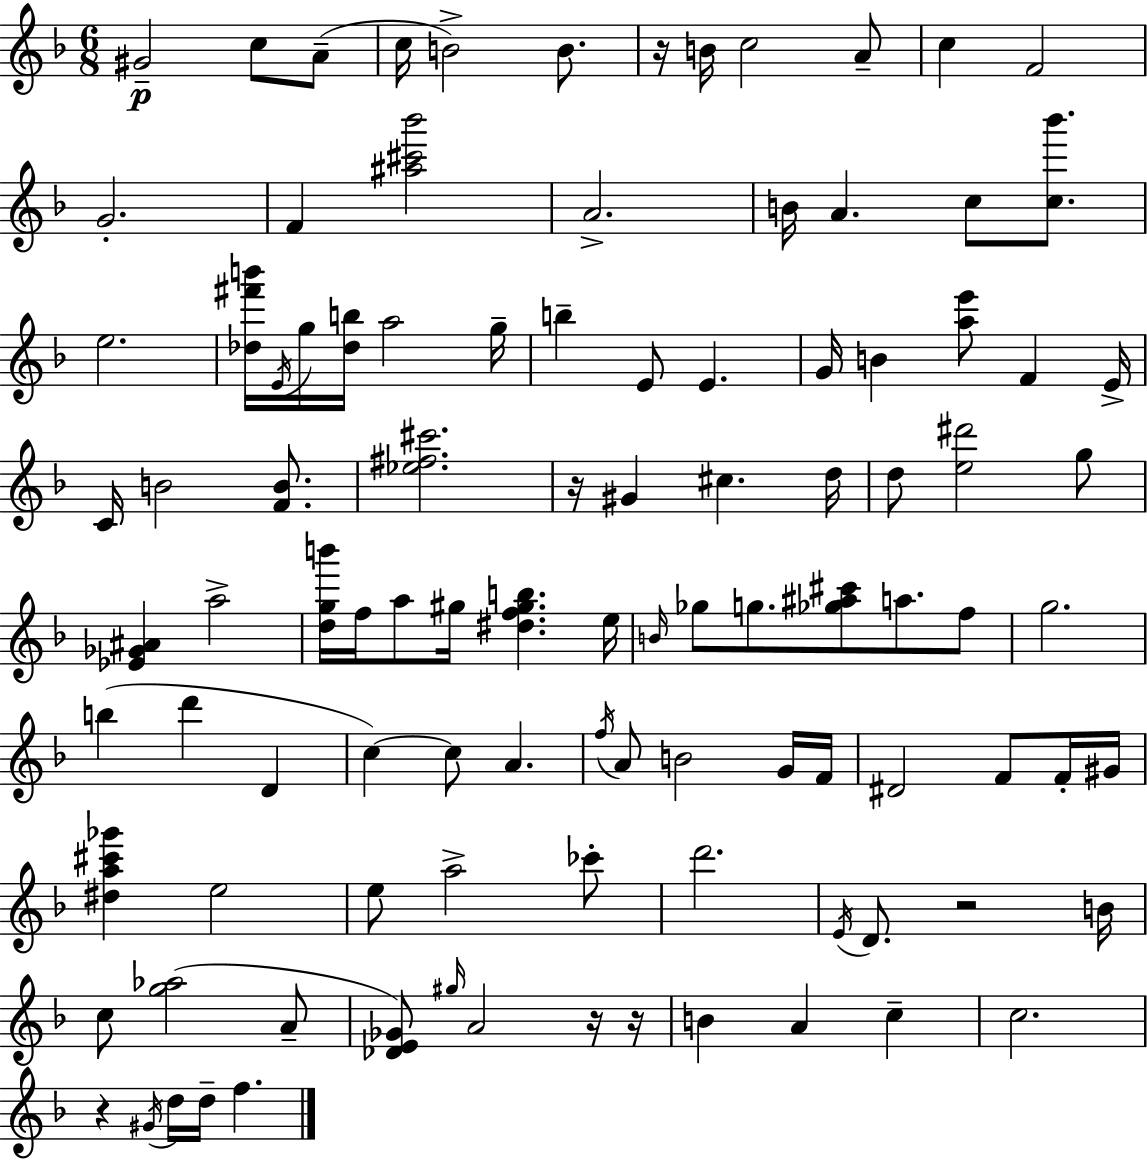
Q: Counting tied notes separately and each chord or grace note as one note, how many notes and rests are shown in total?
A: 103